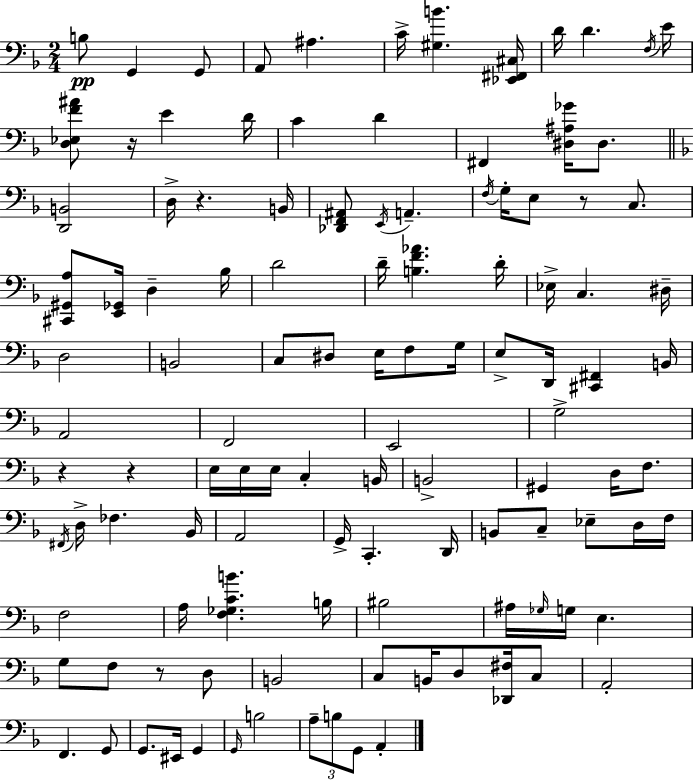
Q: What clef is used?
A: bass